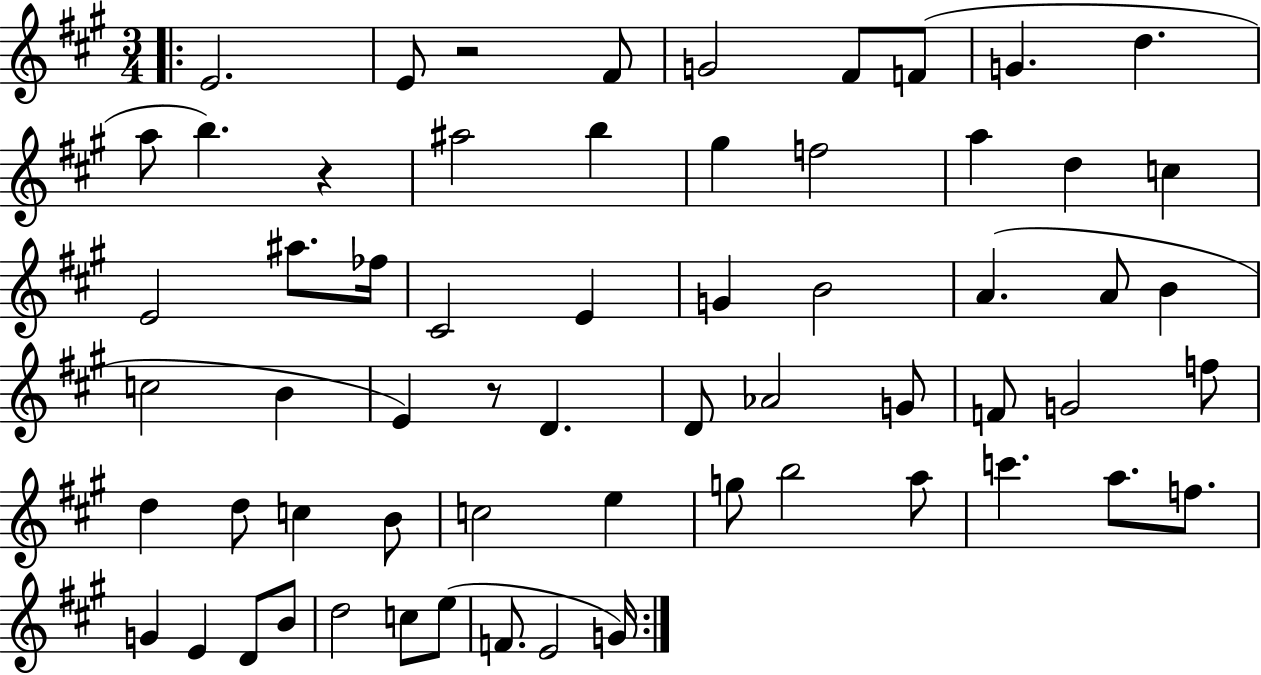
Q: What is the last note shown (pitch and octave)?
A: G4